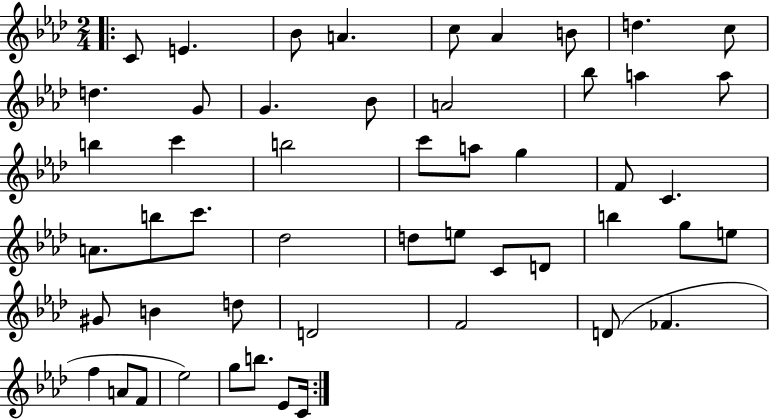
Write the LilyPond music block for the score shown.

{
  \clef treble
  \numericTimeSignature
  \time 2/4
  \key aes \major
  \repeat volta 2 { \bar ".|:" c'8 e'4. | bes'8 a'4. | c''8 aes'4 b'8 | d''4. c''8 | \break d''4. g'8 | g'4. bes'8 | a'2 | bes''8 a''4 a''8 | \break b''4 c'''4 | b''2 | c'''8 a''8 g''4 | f'8 c'4. | \break a'8. b''8 c'''8. | des''2 | d''8 e''8 c'8 d'8 | b''4 g''8 e''8 | \break gis'8 b'4 d''8 | d'2 | f'2 | d'8( fes'4. | \break f''4 a'8 f'8 | ees''2) | g''8 b''8. ees'8 c'16 | }
}